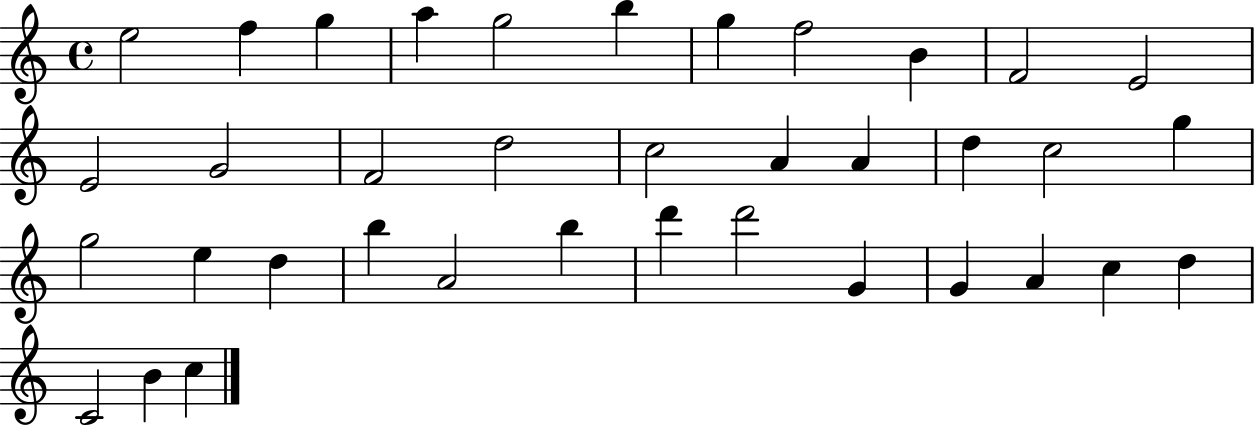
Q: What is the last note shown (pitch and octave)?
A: C5